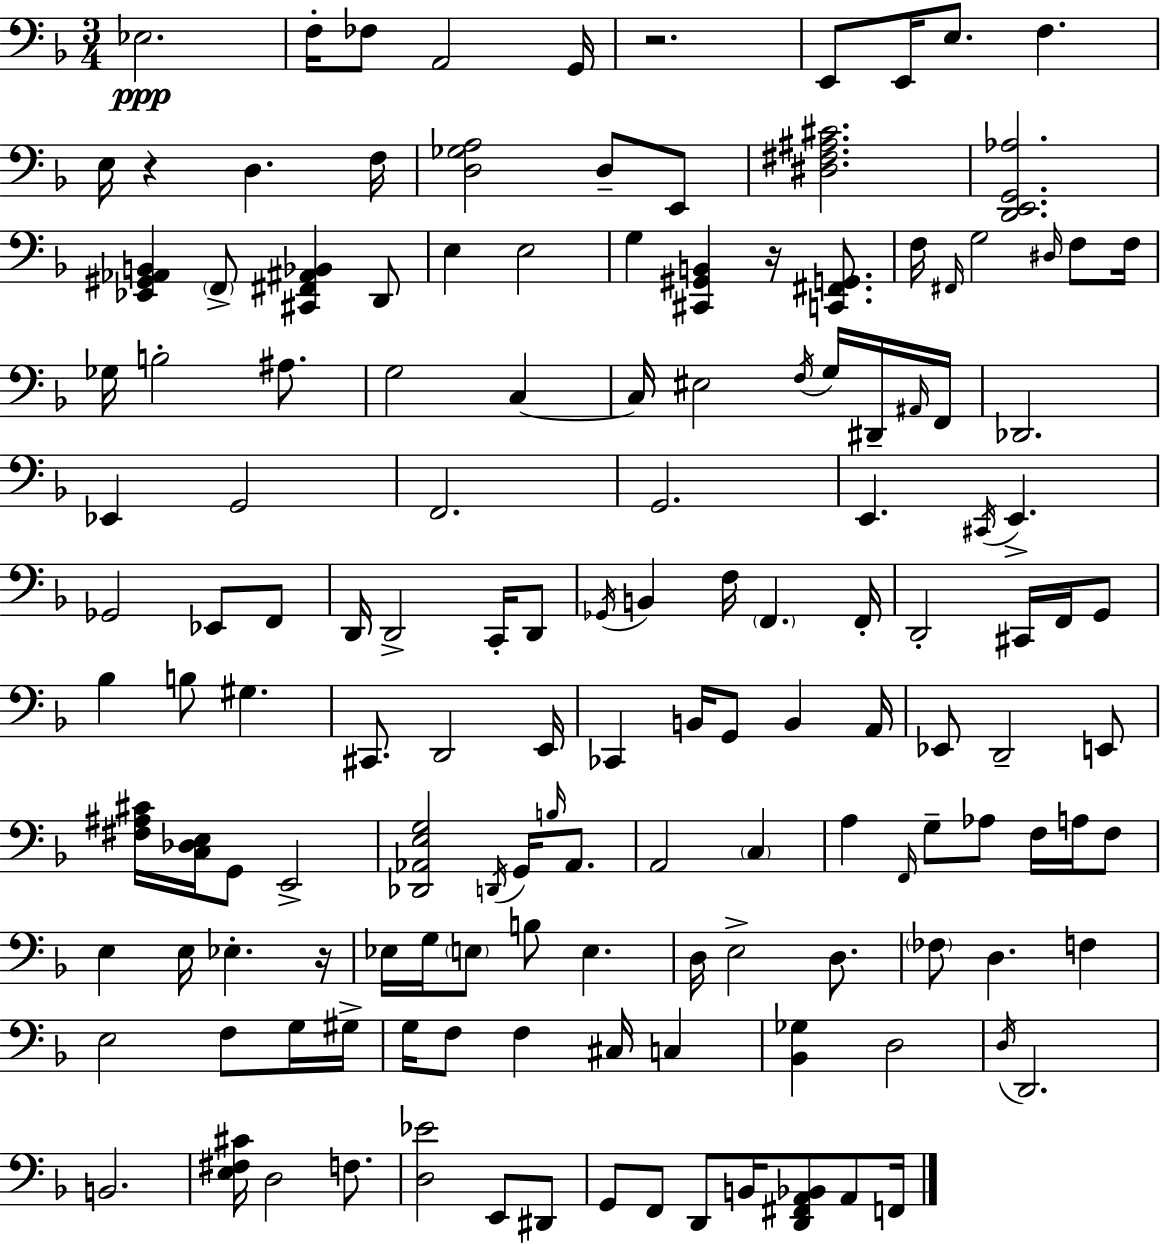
{
  \clef bass
  \numericTimeSignature
  \time 3/4
  \key f \major
  ees2.\ppp | f16-. fes8 a,2 g,16 | r2. | e,8 e,16 e8. f4. | \break e16 r4 d4. f16 | <d ges a>2 d8-- e,8 | <dis fis ais cis'>2. | <d, e, g, aes>2. | \break <ees, gis, aes, b,>4 \parenthesize f,8-> <cis, fis, ais, bes,>4 d,8 | e4 e2 | g4 <cis, gis, b,>4 r16 <c, fis, g,>8. | f16 \grace { fis,16 } g2 \grace { dis16 } f8 f16 | \break ges16 b2-. ais8. | g2 c4~ | c16 eis2 \acciaccatura { f16 } g16 dis,16-- \grace { ais,16 } f,16 | des,2. | \break ees,4 g,2 | f,2. | g,2. | e,4. \acciaccatura { cis,16 } e,4.-> | \break ges,2 ees,8 f,8 | d,16 d,2-> c,16-. d,8 | \acciaccatura { ges,16 } b,4 f16 \parenthesize f,4. f,16-. | d,2-. cis,16 f,16 g,8 | \break bes4 b8 gis4. | cis,8. d,2 e,16 | ces,4 b,16 g,8 b,4 a,16 | ees,8 d,2-- e,8 | \break <fis ais cis'>16 <c des e>16 g,8 e,2-> | <des, aes, e g>2 \acciaccatura { d,16 } g,16 \grace { b16 } aes,8. | a,2 \parenthesize c4 | a4 \grace { f,16 } g8-- aes8 f16 a16 f8 | \break e4 e16 ees4.-. r16 | ees16 g16 \parenthesize e8 b8 e4. | d16 e2-> d8. | \parenthesize fes8 d4. f4 | \break e2 f8 g16 gis16-> | g16 f8 f4 cis16 c4 | <bes, ges>4 d2 | \acciaccatura { d16 } d,2. | \break b,2. | <e fis cis'>16 d2 f8. | <d ees'>2 e,8 dis,8 | g,8 f,8 d,8 b,16 <d, fis, a, bes,>8 a,8 f,16 | \break \bar "|."
}